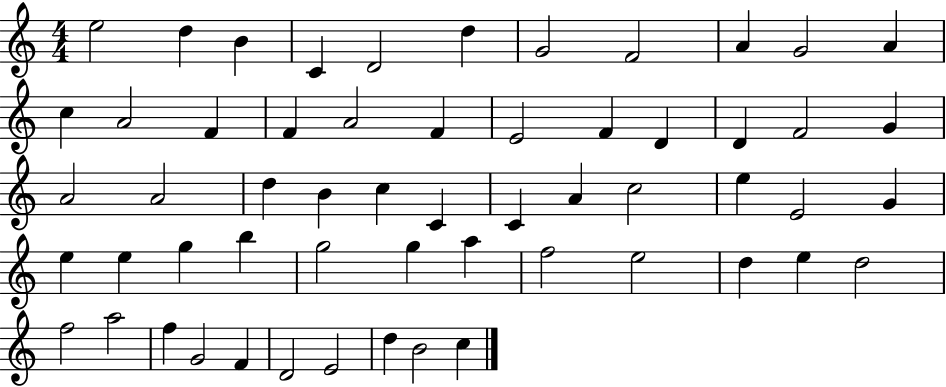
E5/h D5/q B4/q C4/q D4/h D5/q G4/h F4/h A4/q G4/h A4/q C5/q A4/h F4/q F4/q A4/h F4/q E4/h F4/q D4/q D4/q F4/h G4/q A4/h A4/h D5/q B4/q C5/q C4/q C4/q A4/q C5/h E5/q E4/h G4/q E5/q E5/q G5/q B5/q G5/h G5/q A5/q F5/h E5/h D5/q E5/q D5/h F5/h A5/h F5/q G4/h F4/q D4/h E4/h D5/q B4/h C5/q